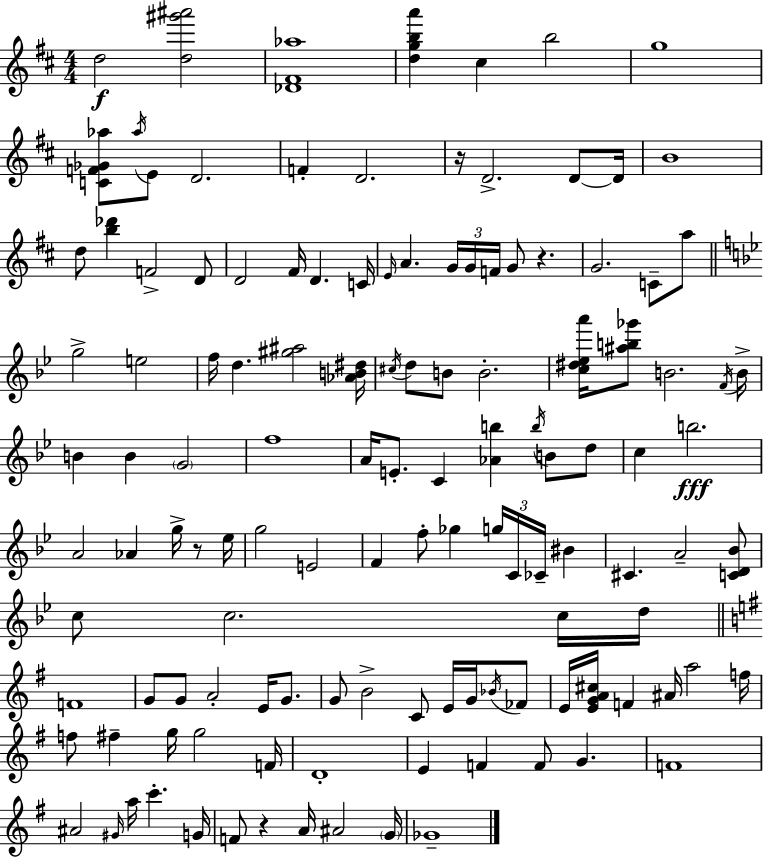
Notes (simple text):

D5/h [D5,G#6,A#6]/h [Db4,F#4,Ab5]/w [D5,G5,B5,A6]/q C#5/q B5/h G5/w [C4,F4,Gb4,Ab5]/e {Ab5/s} E4/e D4/h. F4/q D4/h. R/s D4/h. D4/e D4/s B4/w D5/e [B5,Db6]/q F4/h D4/e D4/h F#4/s D4/q. C4/s {E4/s} A4/q. 3(G4/s G4/s F4/s) G4/e R/q. G4/h. C4/e A5/e G5/h E5/h F5/s D5/q. [G#5,A#5]/h [Ab4,B4,D#5]/s {C#5/s} D5/e B4/e B4/h. [C5,D#5,Eb5,A6]/s [A#5,B5,Gb6]/e B4/h. {F4/s} B4/s B4/q B4/q G4/h F5/w A4/s E4/e. C4/q [Ab4,B5]/q {B5/s} B4/e D5/e C5/q B5/h. A4/h Ab4/q G5/s R/e Eb5/s G5/h E4/h F4/q F5/e Gb5/q 3(G5/s C4/s Cb4/s) B#4/q C#4/q. A4/h [C4,D4,Bb4]/e C5/e C5/h. C5/s D5/s F4/w G4/e G4/e A4/h E4/s G4/e. G4/e B4/h C4/e E4/s G4/s {Bb4/s} Fb4/e E4/s [E4,G4,A4,C#5]/s F4/q A#4/s A5/h F5/s F5/e F#5/q G5/s G5/h F4/s D4/w E4/q F4/q F4/e G4/q. F4/w A#4/h {G#4/s} A5/s C6/q. G4/s F4/e R/q A4/s A#4/h G4/s Gb4/w